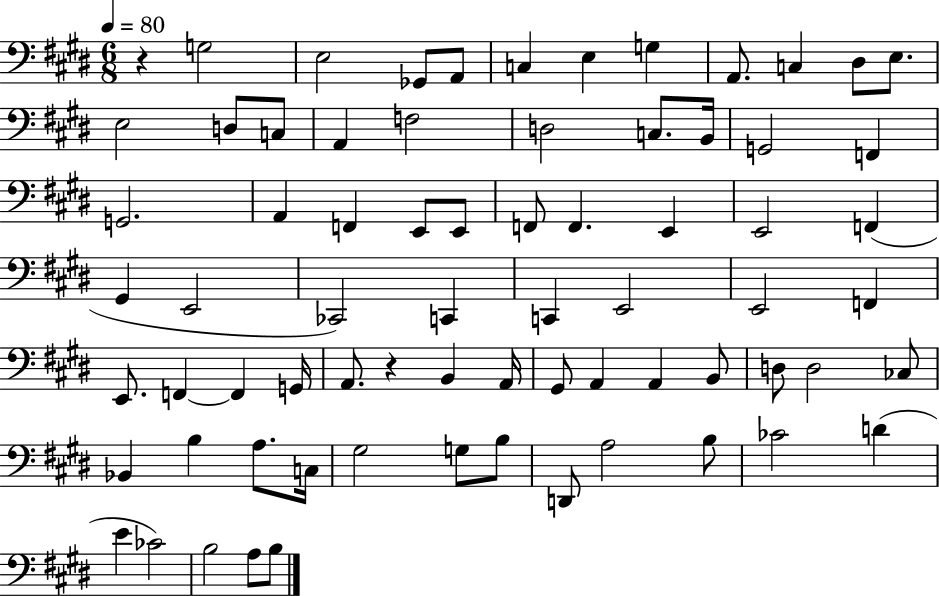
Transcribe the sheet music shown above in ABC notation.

X:1
T:
M:6/8
L:1/8
Q:1/4=80
K:E clef=bass
z2 =G,4 | E,4 _G,, A,, | =C,2 E,2 =G,2 | A,,3/2 =C,2 D, E,3/2 |
E,4 =D, =C, | A,,2 =F,4 | =D,4 =C,3/2 B,,/2 | =G,,4 =F,,2 |
=G,,6 | A,,2 =F,,2 E,, E,, | =F,, =F,,3 E,,2 | E,,4 (=F,,2 |
G,,2 E,,4 | _C,,4) =C,,2 | =C,,2 E,,4 | E,,4 =F,,2 |
E,,3/2 =F,,2- =F,,2 =G,,/2 | A,,3/2 z2 B,,2 A,,/2 | G,, A,,2 A,,2 B,, | =D, =D,4 _C, |
_B,,2 =B,2 A,3/2 =C,/2 | G,4 =G, B, | =D,, A,4 B, | _C4 (=D2 |
E2 _C4) | B,4 A, B, |]